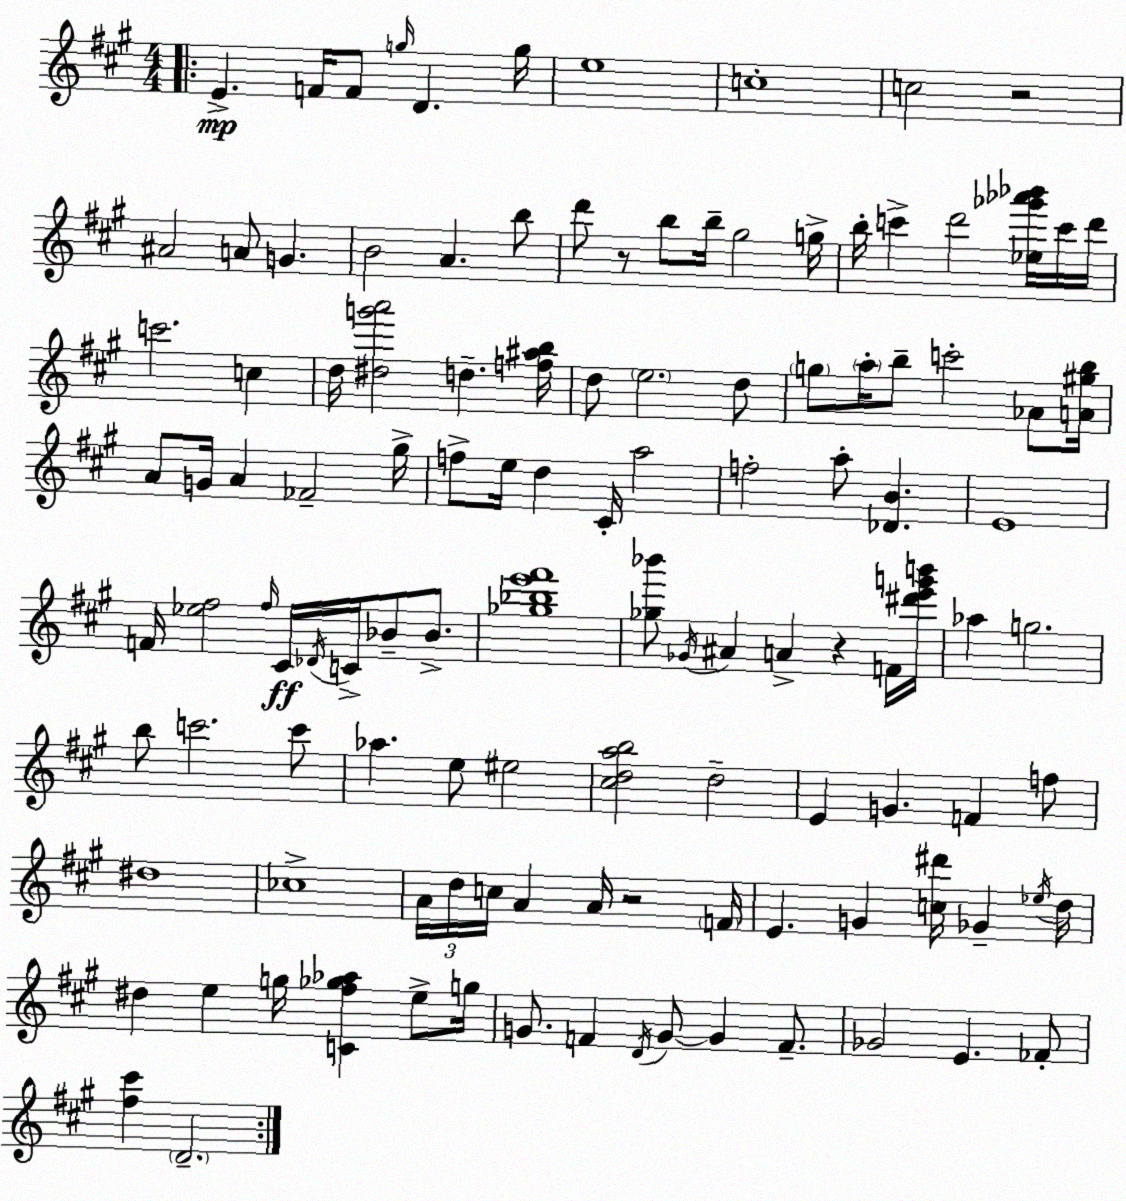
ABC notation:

X:1
T:
M:4/4
L:1/8
K:A
|: !mp!!accent!E3 =F/2 =F {=g/2} D3 =g/2 | e8 | .=c8 | =c4 z4 |
^A4 =A =G3 | B4 A3 b | d' z b !tenuto!b/2 g4 !accent!=g/2 | .b/2 !accent!=c'2 d'4 [_e_g'_a'_b']/2 =c'/2 d'/2 |
=c'6 =c2 | d/2 [^d=g'a']4 !tenuto!=d3 [=f^ab]/2 | d e6 d | =g .a/2 !tenuto!b .=c'4 _A [=A^gb]/2 |
A =G/2 A2 !tenuto!_F4 !accent!^g/2 | !accent!=f e/2 d2 .C/2 a4 | .=f4 .a [_DB]3 | E8 |
=F/2 [_e^f]4 {^f/2} !ff!C/2 {/_D/2} !accent!=C/2 !tenuto!_B !accent!_B3/2 | [_g_be'f']8 | [_g_b'] {/_G/2} ^A2 !accent!=A2 z2 =F/2 [^d'e'=g'=b']/2 | _a2 =g6 |
b =c'6 =c' | _a3 e ^e4 | [cdab]4 !tenuto!d4 | E2 =G3 =F2 =f |
^d8 | !accent!_c8 | (3A/2 d/2 =c/2 A2 A/2 z4 =F/2 | E3 =G2 [=c^d']/2 !tenuto!_G2 {/_e/2} =d/2 |
^d2 e2 =g/2 [=Cf_g_a]2 !accent!e =g/2 | =G3/2 =F2 {/D/2} =G- =G2 !tenuto!=F3/2 | _G4 E3 ._F | [fc']2 !tenuto!D6 :|